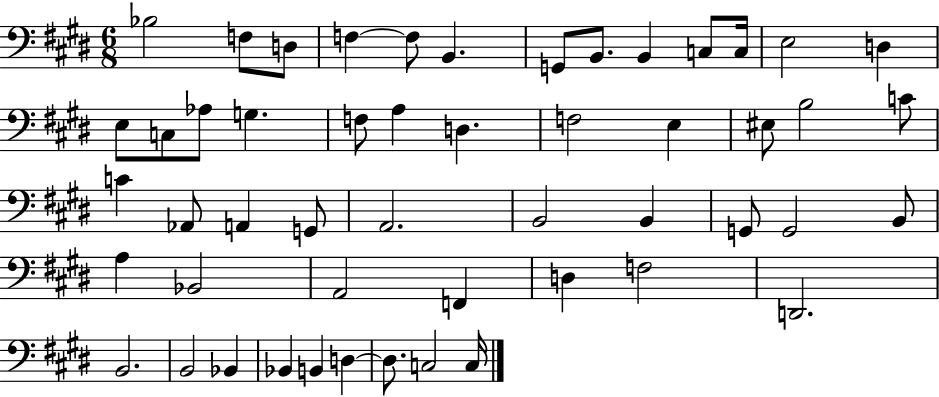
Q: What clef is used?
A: bass